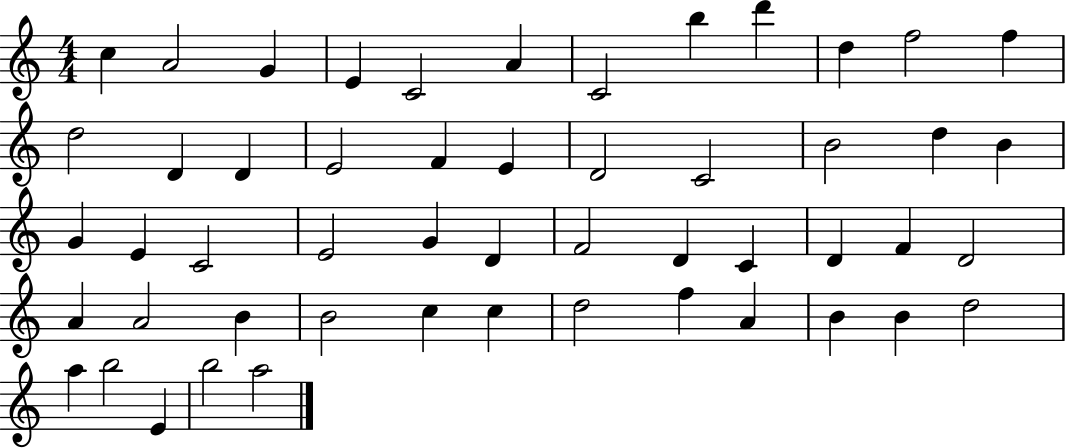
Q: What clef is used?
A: treble